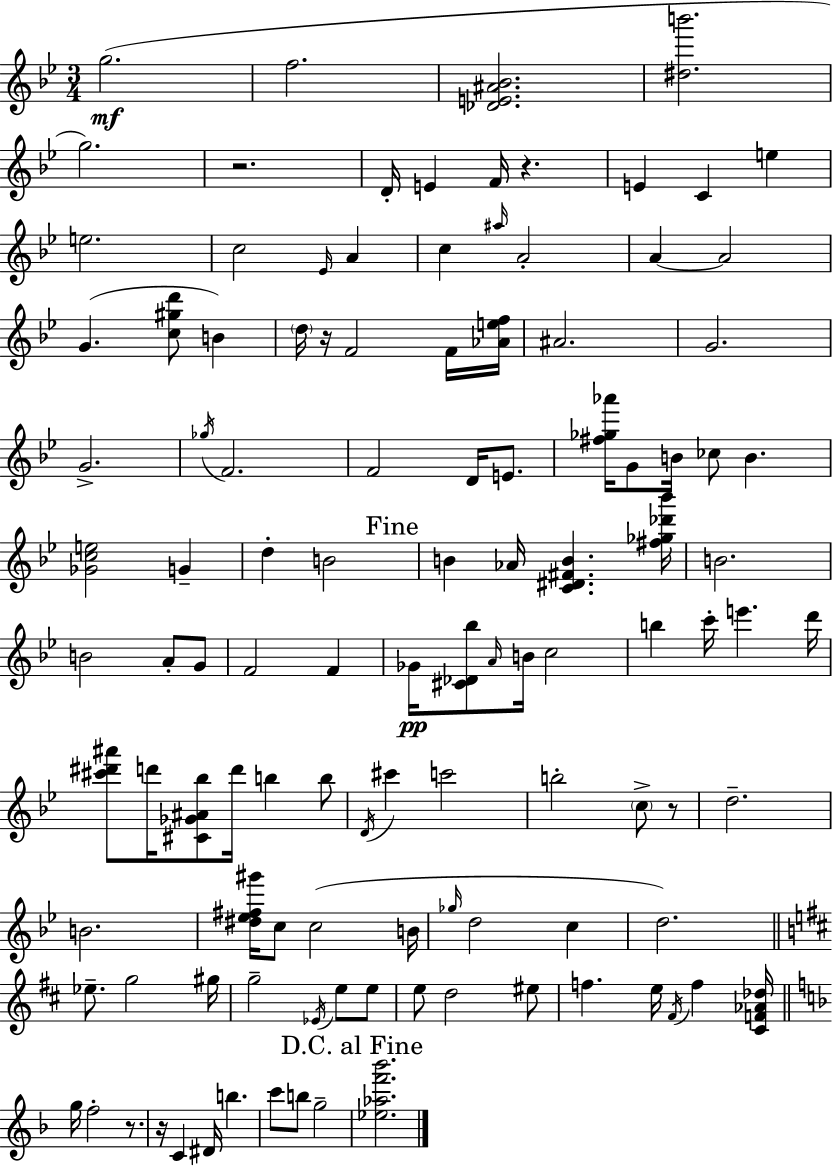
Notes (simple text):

G5/h. F5/h. [Db4,E4,A#4,Bb4]/h. [D#5,B6]/h. G5/h. R/h. D4/s E4/q F4/s R/q. E4/q C4/q E5/q E5/h. C5/h {Eb4/s} A4/q C5/q {A#5/s} A4/h A4/q A4/h G4/q. [C5,G#5,D6]/e B4/q D5/s R/s F4/h F4/s [Ab4,E5,F5]/s A#4/h. G4/h. G4/h. {Gb5/s} F4/h. F4/h D4/s E4/e. [F#5,Gb5,Ab6]/s G4/e B4/s Cb5/e B4/q. [Gb4,C5,E5]/h G4/q D5/q B4/h B4/q Ab4/s [C4,D#4,F#4,B4]/q. [F#5,Gb5,Db6,Bb6]/s B4/h. B4/h A4/e G4/e F4/h F4/q Gb4/s [C#4,Db4,Bb5]/e {A4/s} B4/s C5/h B5/q C6/s E6/q. D6/s [C#6,D#6,A#6]/e D6/s [C#4,Gb4,A#4,Bb5]/e D6/s B5/q B5/e {D4/s} C#6/q C6/h B5/h C5/e R/e D5/h. B4/h. [D#5,Eb5,F#5,G#6]/s C5/e C5/h B4/s {Gb5/s} D5/h C5/q D5/h. Eb5/e. G5/h G#5/s G5/h {Eb4/s} E5/e E5/e E5/e D5/h E#5/e F5/q. E5/s {F#4/s} F5/q [C#4,F4,Ab4,Db5]/s G5/s F5/h R/e. R/s C4/q D#4/s B5/q. C6/e B5/e G5/h [Eb5,Ab5,F6,Bb6]/h.